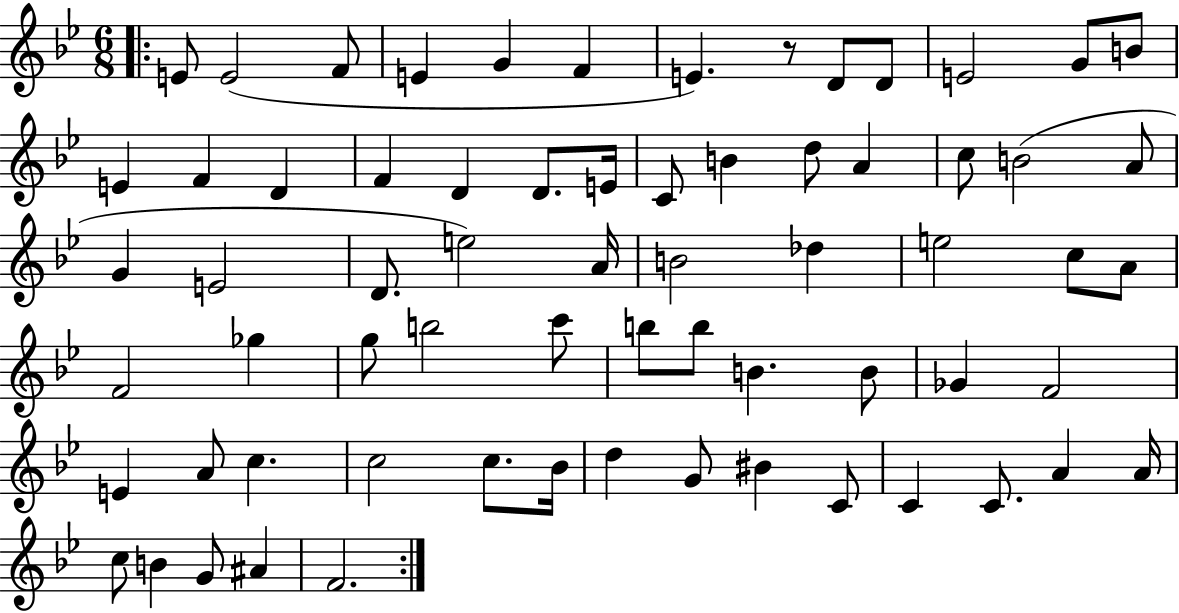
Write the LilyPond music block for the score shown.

{
  \clef treble
  \numericTimeSignature
  \time 6/8
  \key bes \major
  \repeat volta 2 { \bar ".|:" e'8 e'2( f'8 | e'4 g'4 f'4 | e'4.) r8 d'8 d'8 | e'2 g'8 b'8 | \break e'4 f'4 d'4 | f'4 d'4 d'8. e'16 | c'8 b'4 d''8 a'4 | c''8 b'2( a'8 | \break g'4 e'2 | d'8. e''2) a'16 | b'2 des''4 | e''2 c''8 a'8 | \break f'2 ges''4 | g''8 b''2 c'''8 | b''8 b''8 b'4. b'8 | ges'4 f'2 | \break e'4 a'8 c''4. | c''2 c''8. bes'16 | d''4 g'8 bis'4 c'8 | c'4 c'8. a'4 a'16 | \break c''8 b'4 g'8 ais'4 | f'2. | }
}